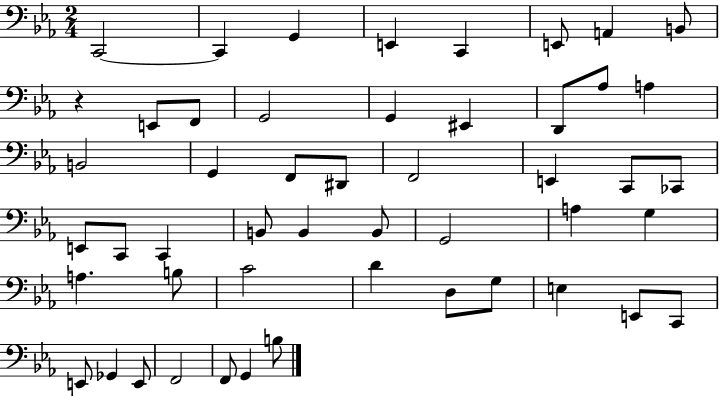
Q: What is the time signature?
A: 2/4